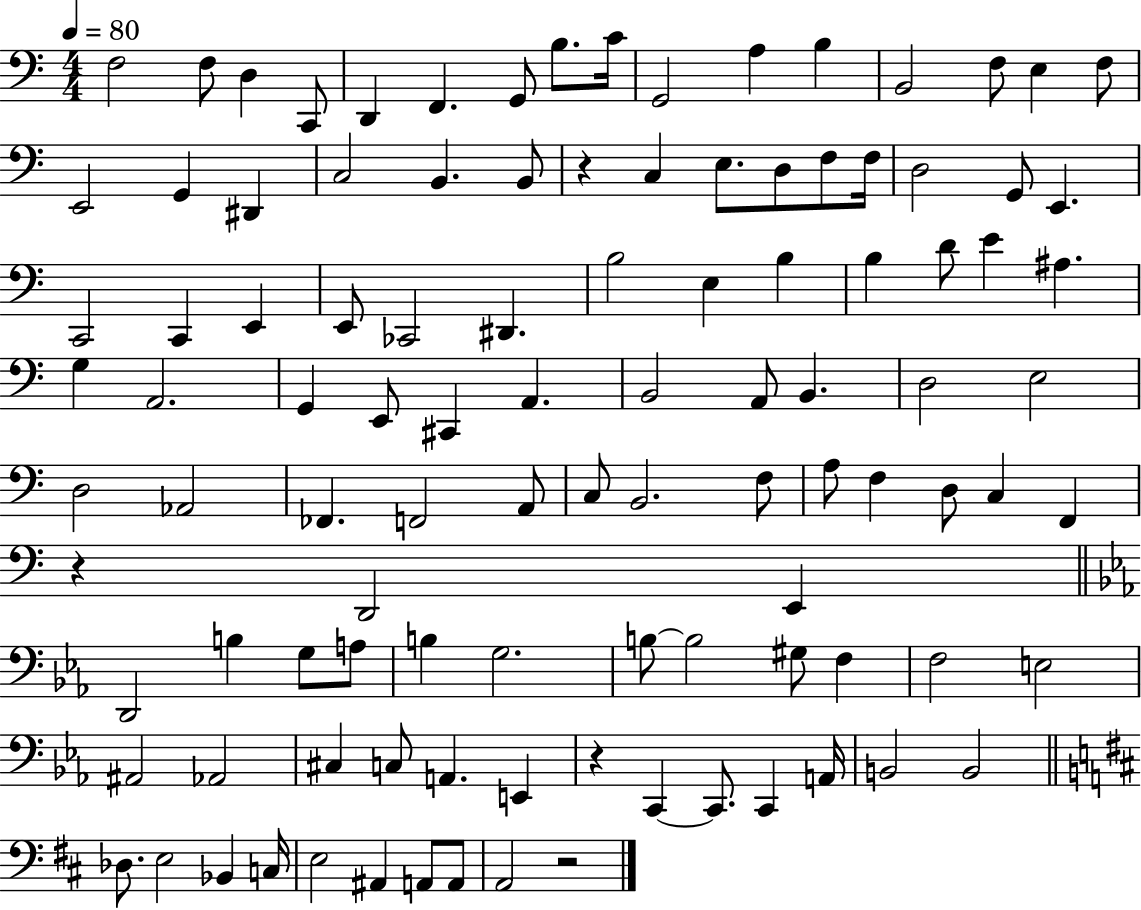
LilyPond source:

{
  \clef bass
  \numericTimeSignature
  \time 4/4
  \key c \major
  \tempo 4 = 80
  f2 f8 d4 c,8 | d,4 f,4. g,8 b8. c'16 | g,2 a4 b4 | b,2 f8 e4 f8 | \break e,2 g,4 dis,4 | c2 b,4. b,8 | r4 c4 e8. d8 f8 f16 | d2 g,8 e,4. | \break c,2 c,4 e,4 | e,8 ces,2 dis,4. | b2 e4 b4 | b4 d'8 e'4 ais4. | \break g4 a,2. | g,4 e,8 cis,4 a,4. | b,2 a,8 b,4. | d2 e2 | \break d2 aes,2 | fes,4. f,2 a,8 | c8 b,2. f8 | a8 f4 d8 c4 f,4 | \break r4 d,2 e,4 | \bar "||" \break \key ees \major d,2 b4 g8 a8 | b4 g2. | b8~ b2 gis8 f4 | f2 e2 | \break ais,2 aes,2 | cis4 c8 a,4. e,4 | r4 c,4~ c,8. c,4 a,16 | b,2 b,2 | \break \bar "||" \break \key d \major des8. e2 bes,4 c16 | e2 ais,4 a,8 a,8 | a,2 r2 | \bar "|."
}